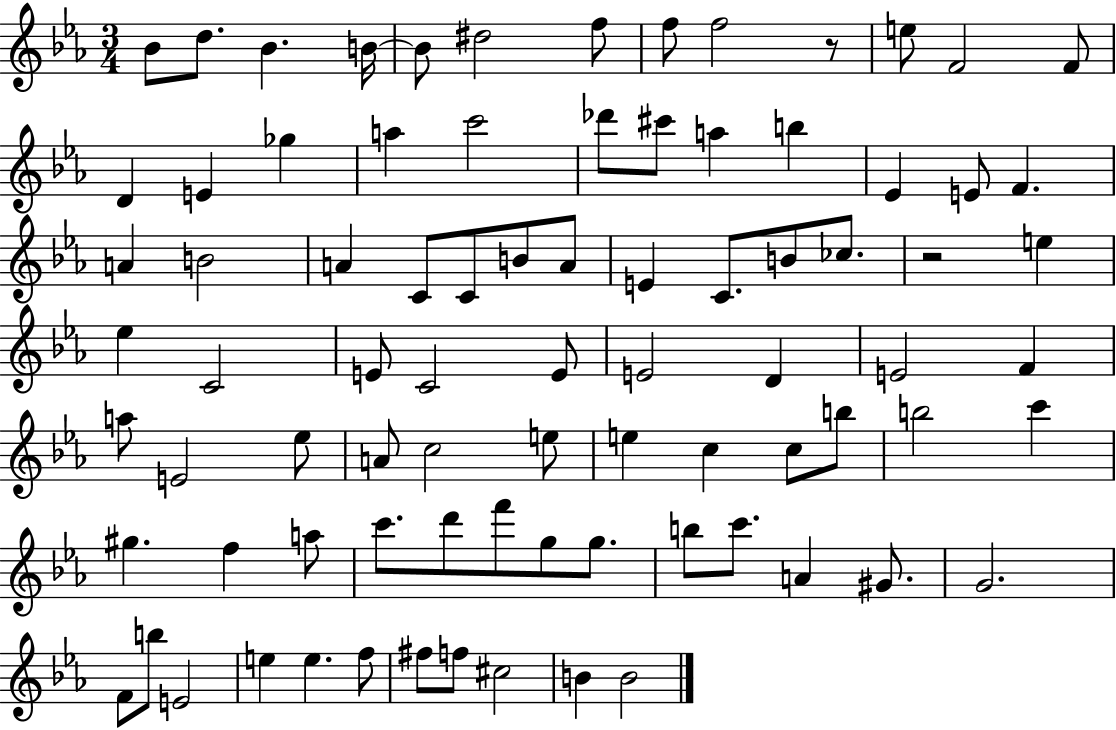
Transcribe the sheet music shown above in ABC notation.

X:1
T:
M:3/4
L:1/8
K:Eb
B d3/2 B3 =B/2- | =B ^d4 f | f f4 z | =e F4 F |
D2 =E2 _g2 | =a2 c'4 | _d' ^c' =a2 =b2 | E2 =E F3 |
=A2 =B4 | =A2 C C =B =A | =E2 C3/2 =B _c3/2 | z4 =e2 |
e2 C4 | =E C4 =E | =E4 D2 | =E4 F2 |
=a =E4 _e | =A c4 =e | =e2 c2 c =b | =b4 c'2 |
^g3 f2 =a | c'3/2 d' f' g g3/2 | =b c'3/2 =A2 ^G3/2 | G6 |
F =b =E4 | =e2 =e3 f | ^f =f ^c4 | =B2 =B4 |]